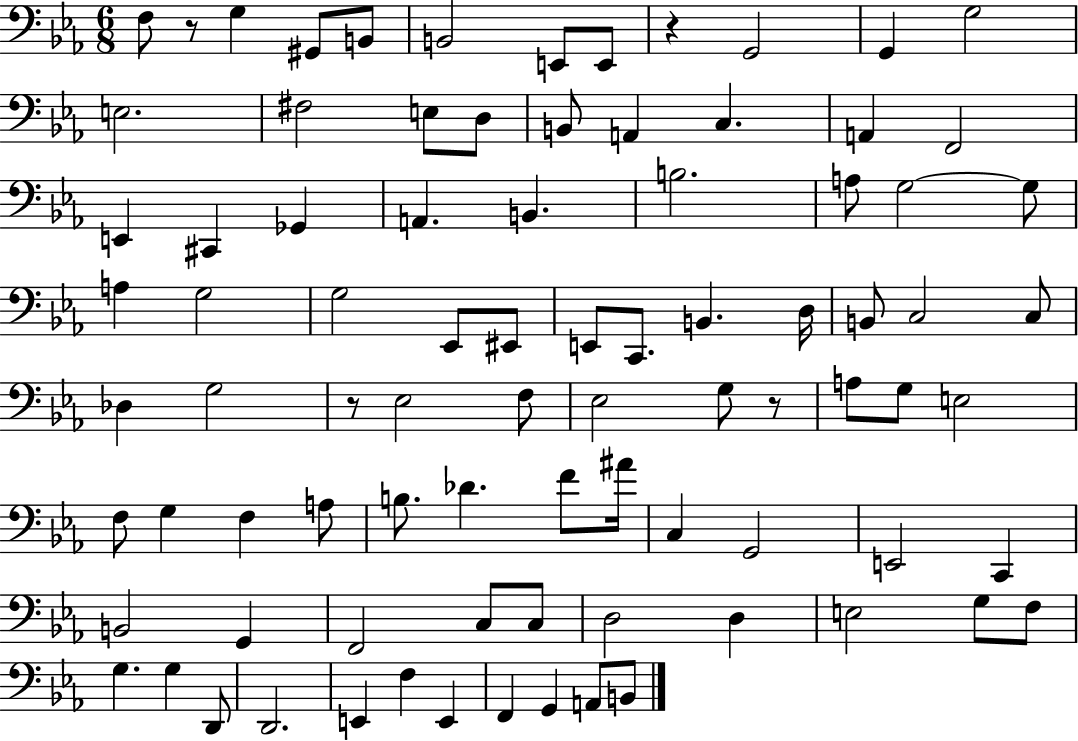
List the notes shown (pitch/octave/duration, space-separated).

F3/e R/e G3/q G#2/e B2/e B2/h E2/e E2/e R/q G2/h G2/q G3/h E3/h. F#3/h E3/e D3/e B2/e A2/q C3/q. A2/q F2/h E2/q C#2/q Gb2/q A2/q. B2/q. B3/h. A3/e G3/h G3/e A3/q G3/h G3/h Eb2/e E#2/e E2/e C2/e. B2/q. D3/s B2/e C3/h C3/e Db3/q G3/h R/e Eb3/h F3/e Eb3/h G3/e R/e A3/e G3/e E3/h F3/e G3/q F3/q A3/e B3/e. Db4/q. F4/e A#4/s C3/q G2/h E2/h C2/q B2/h G2/q F2/h C3/e C3/e D3/h D3/q E3/h G3/e F3/e G3/q. G3/q D2/e D2/h. E2/q F3/q E2/q F2/q G2/q A2/e B2/e